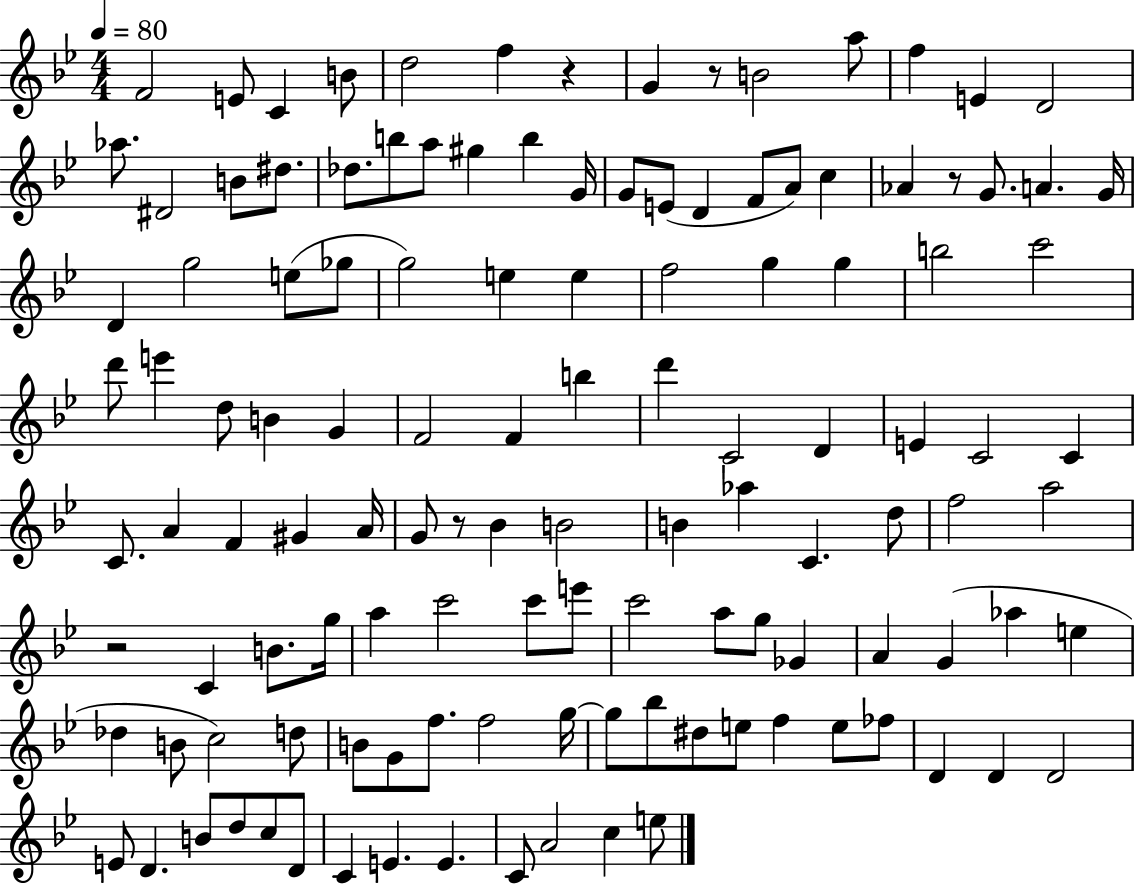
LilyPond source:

{
  \clef treble
  \numericTimeSignature
  \time 4/4
  \key bes \major
  \tempo 4 = 80
  f'2 e'8 c'4 b'8 | d''2 f''4 r4 | g'4 r8 b'2 a''8 | f''4 e'4 d'2 | \break aes''8. dis'2 b'8 dis''8. | des''8. b''8 a''8 gis''4 b''4 g'16 | g'8 e'8( d'4 f'8 a'8) c''4 | aes'4 r8 g'8. a'4. g'16 | \break d'4 g''2 e''8( ges''8 | g''2) e''4 e''4 | f''2 g''4 g''4 | b''2 c'''2 | \break d'''8 e'''4 d''8 b'4 g'4 | f'2 f'4 b''4 | d'''4 c'2 d'4 | e'4 c'2 c'4 | \break c'8. a'4 f'4 gis'4 a'16 | g'8 r8 bes'4 b'2 | b'4 aes''4 c'4. d''8 | f''2 a''2 | \break r2 c'4 b'8. g''16 | a''4 c'''2 c'''8 e'''8 | c'''2 a''8 g''8 ges'4 | a'4 g'4( aes''4 e''4 | \break des''4 b'8 c''2) d''8 | b'8 g'8 f''8. f''2 g''16~ | g''8 bes''8 dis''8 e''8 f''4 e''8 fes''8 | d'4 d'4 d'2 | \break e'8 d'4. b'8 d''8 c''8 d'8 | c'4 e'4. e'4. | c'8 a'2 c''4 e''8 | \bar "|."
}